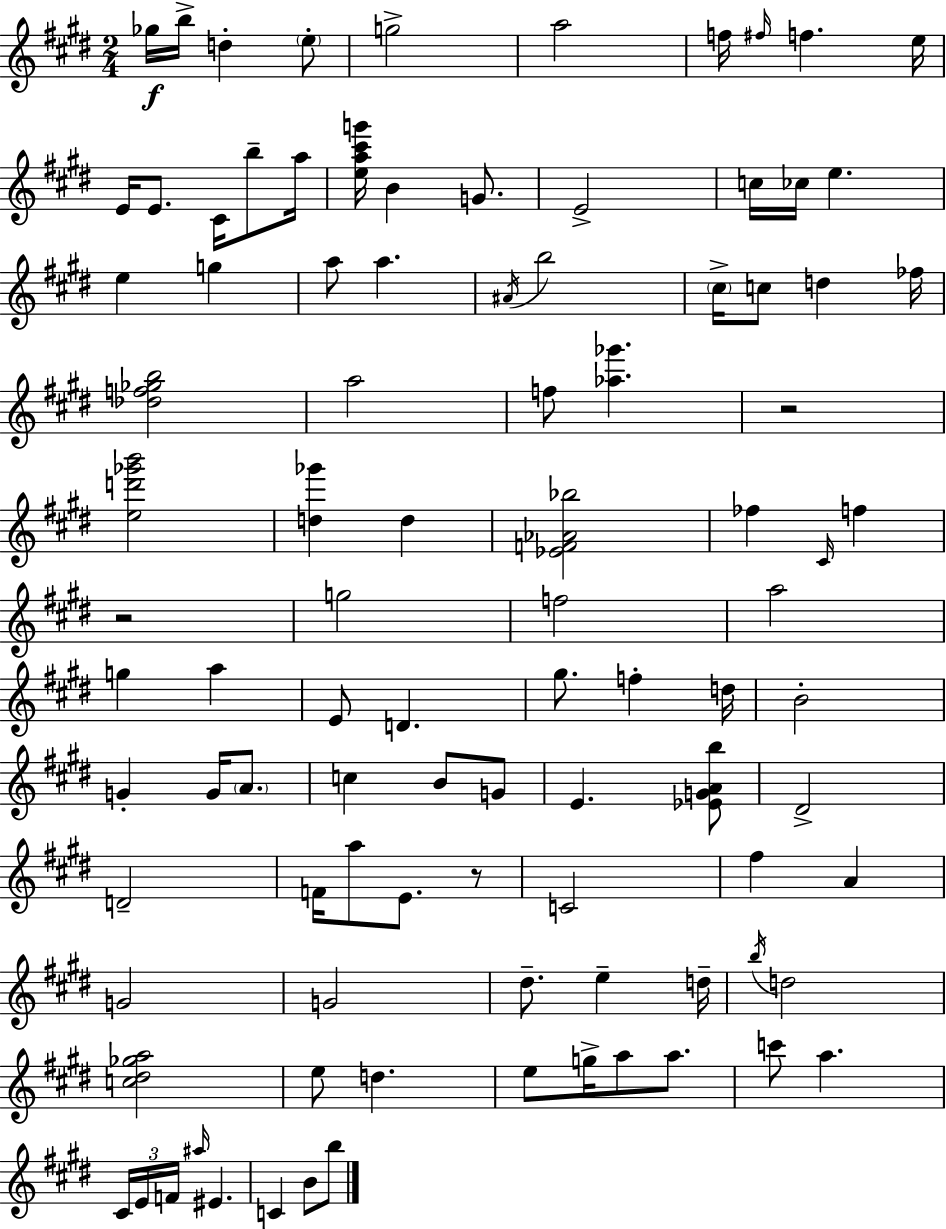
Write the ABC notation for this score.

X:1
T:
M:2/4
L:1/8
K:E
!f!_g/2 !accent!b/2 .=d2 .e | !accent!=g4 | a4 | =f/2 {^f/2} =f3 e/2 |
E/2 E3/2 C/2 !tenuto!b a/2 | [eac'=g']/2 B2 =G3/2 | !accent!E4 | =c/2 _c/2 e3 |
e2 =g2 | a a3 | {/^A/2} b4 | !accent!c/2 =c =d2 _f/2 |
[_d=f_gb]4 | a4 | =f [_a_g']3 | z4 |
[e=d'_g'b']4 | [=d_g']2 =d2 | [_E=F_A_b]4 | _f2 {C/2} =f2 |
z4 | =g4 | =f4 | a4 |
=g2 a2 | E =D3 | g3/2 .=f2 =d/2 | .B4 |
.=G2 =G/2 A3/2 | =c2 B =G | E3 [_E=GAb] | !accent!D4 |
!tenuto!=D4 | =F/2 a E3/2 z | =C4 | f2 A2 |
=G4 | =G4 | !tenuto!d3/2 !tenuto!e2 !tenuto!=d/2 | {/b/2} =d4 |
[=cd_ga]4 | e =d3 | e !accent!=g/2 a a3/2 | =c' a3 |
(3C/2 E/2 =F/2 {^a/2} ^E3 | =C2 B b |]